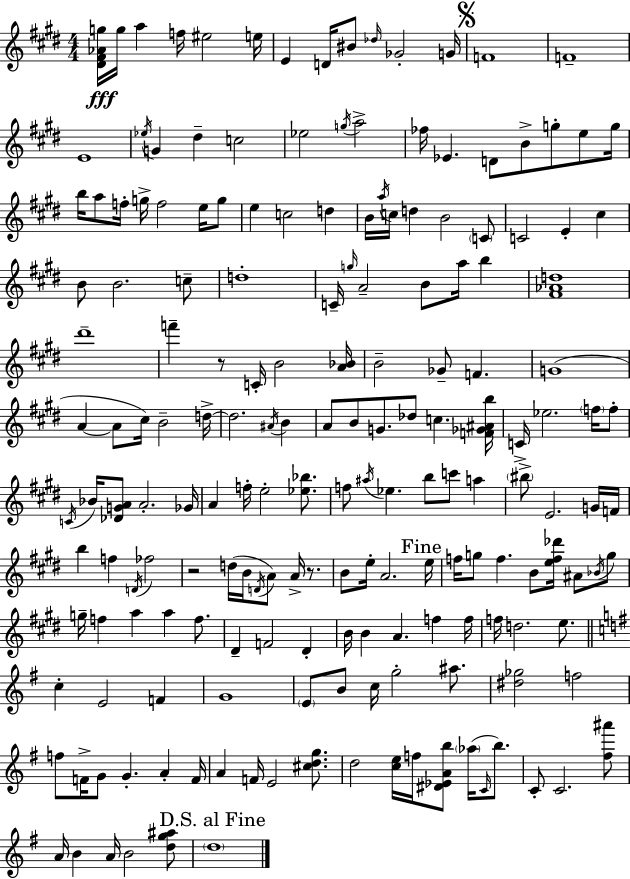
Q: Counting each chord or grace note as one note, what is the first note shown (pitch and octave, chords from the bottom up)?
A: [D#4,F#4,Ab4,G5]